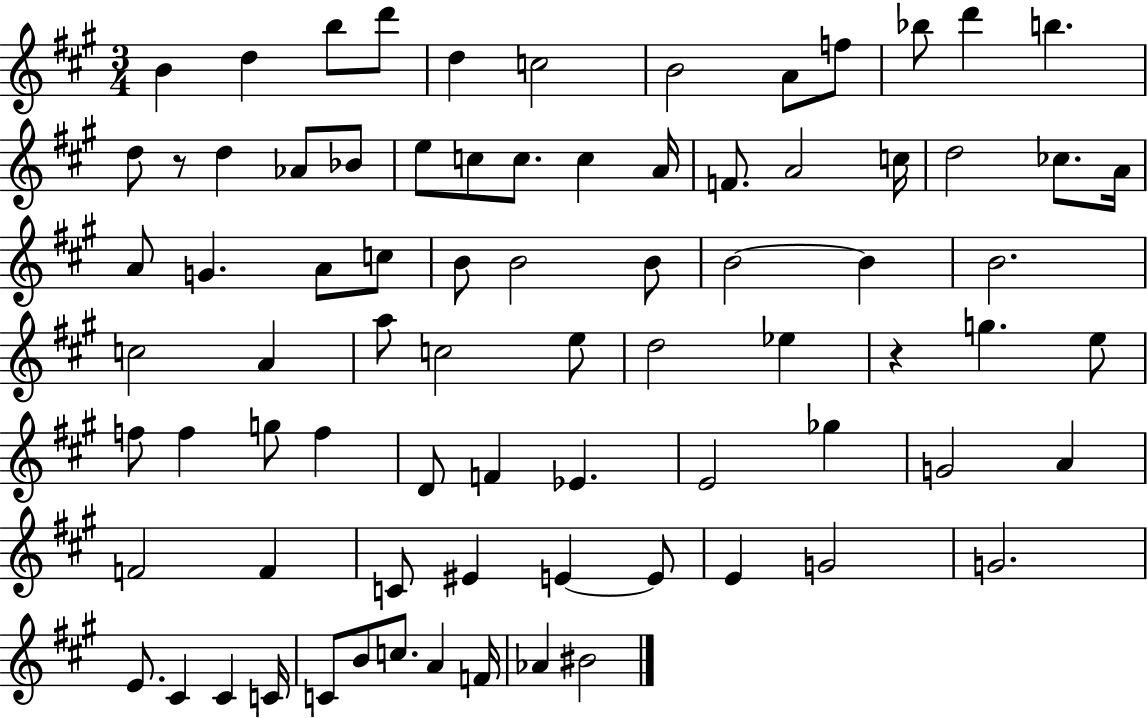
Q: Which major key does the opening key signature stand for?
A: A major